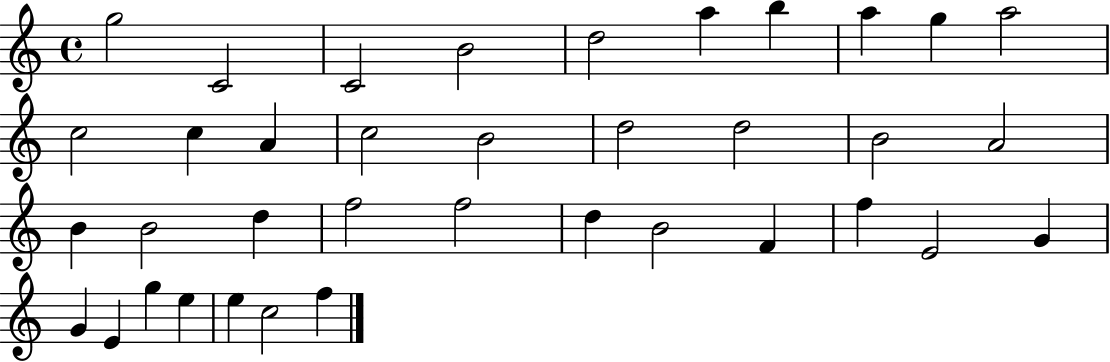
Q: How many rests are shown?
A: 0